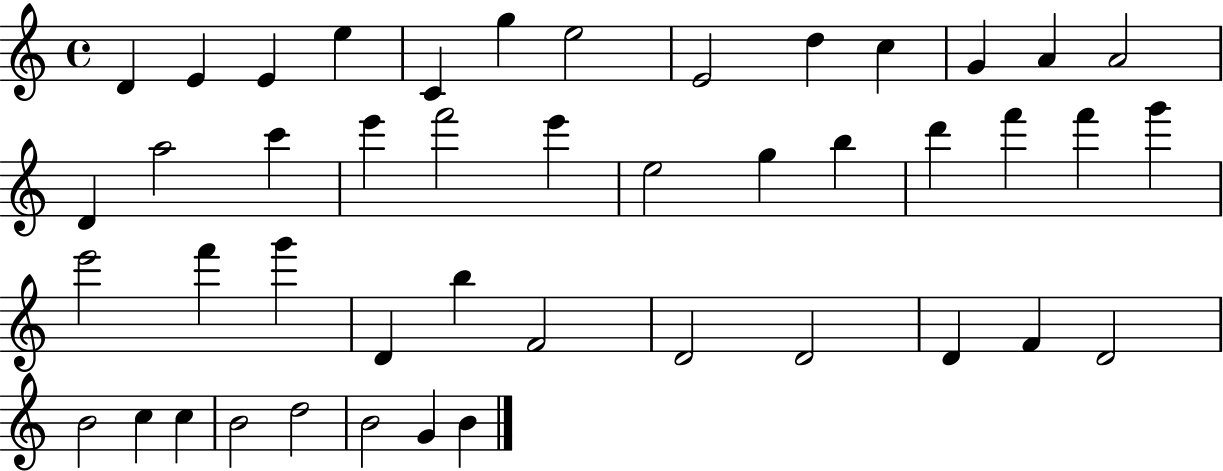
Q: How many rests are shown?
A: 0